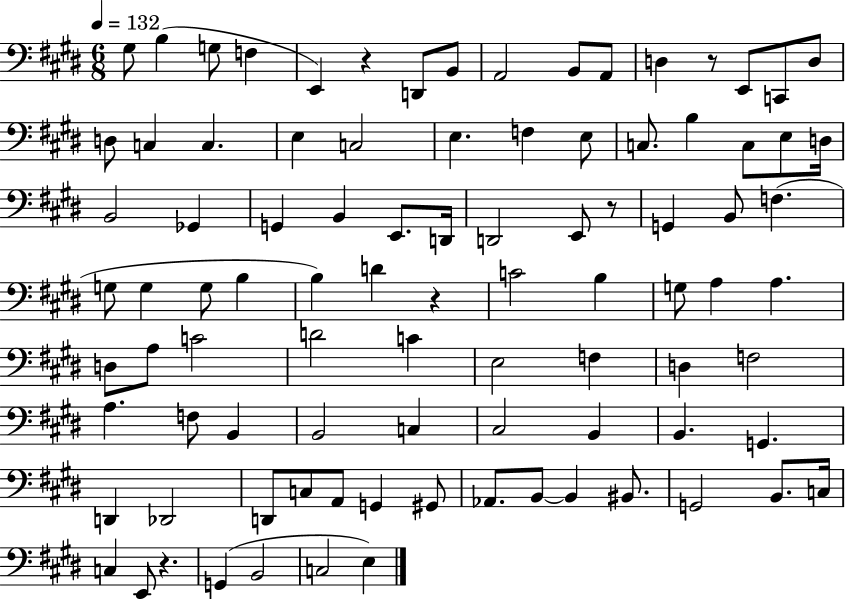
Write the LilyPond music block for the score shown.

{
  \clef bass
  \numericTimeSignature
  \time 6/8
  \key e \major
  \tempo 4 = 132
  gis8 b4( g8 f4 | e,4) r4 d,8 b,8 | a,2 b,8 a,8 | d4 r8 e,8 c,8 d8 | \break d8 c4 c4. | e4 c2 | e4. f4 e8 | c8. b4 c8 e8 d16 | \break b,2 ges,4 | g,4 b,4 e,8. d,16 | d,2 e,8 r8 | g,4 b,8 f4.( | \break g8 g4 g8 b4 | b4) d'4 r4 | c'2 b4 | g8 a4 a4. | \break d8 a8 c'2 | d'2 c'4 | e2 f4 | d4 f2 | \break a4. f8 b,4 | b,2 c4 | cis2 b,4 | b,4. g,4. | \break d,4 des,2 | d,8 c8 a,8 g,4 gis,8 | aes,8. b,8~ b,4 bis,8. | g,2 b,8. c16 | \break c4 e,8 r4. | g,4( b,2 | c2 e4) | \bar "|."
}